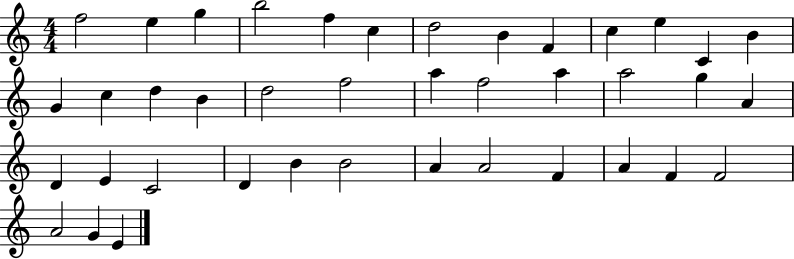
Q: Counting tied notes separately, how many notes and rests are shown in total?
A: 40